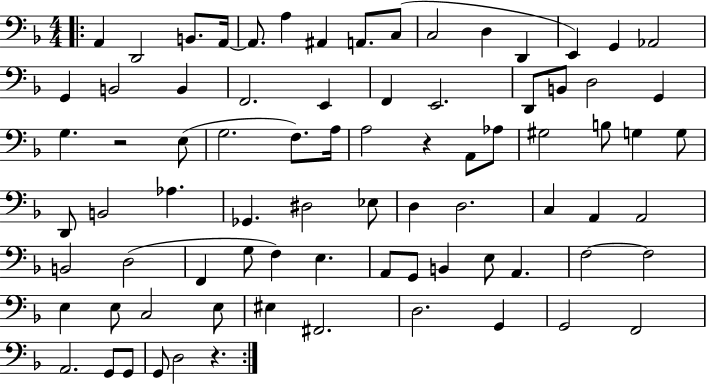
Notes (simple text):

A2/q D2/h B2/e. A2/s A2/e. A3/q A#2/q A2/e. C3/e C3/h D3/q D2/q E2/q G2/q Ab2/h G2/q B2/h B2/q F2/h. E2/q F2/q E2/h. D2/e B2/e D3/h G2/q G3/q. R/h E3/e G3/h. F3/e. A3/s A3/h R/q A2/e Ab3/e G#3/h B3/e G3/q G3/e D2/e B2/h Ab3/q. Gb2/q. D#3/h Eb3/e D3/q D3/h. C3/q A2/q A2/h B2/h D3/h F2/q G3/e F3/q E3/q. A2/e G2/e B2/q E3/e A2/q. F3/h F3/h E3/q E3/e C3/h E3/e E#3/q F#2/h. D3/h. G2/q G2/h F2/h A2/h. G2/e G2/e G2/e D3/h R/q.